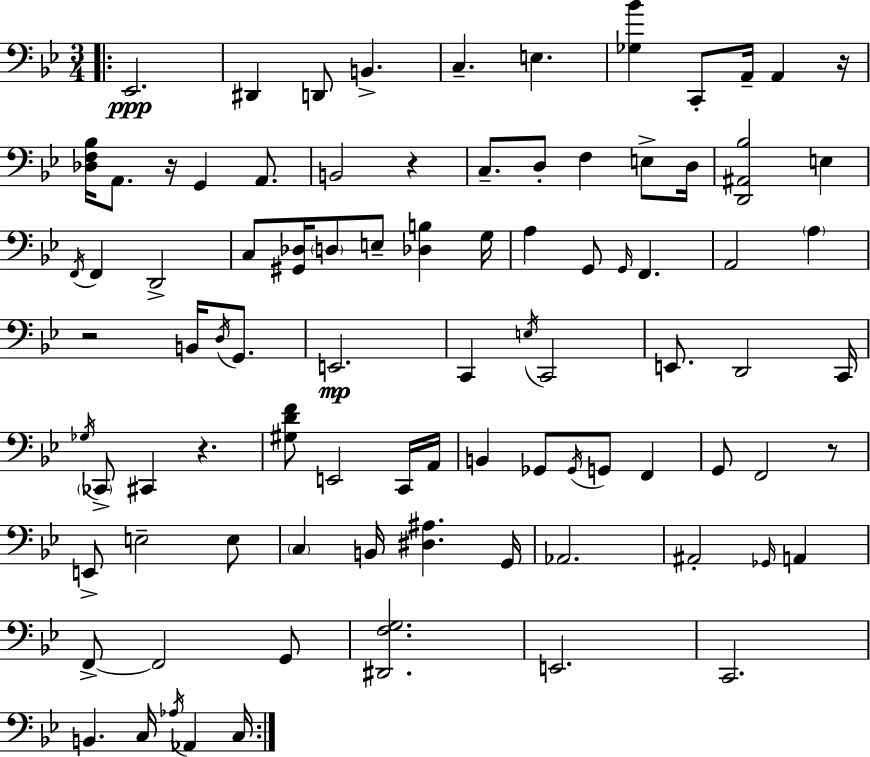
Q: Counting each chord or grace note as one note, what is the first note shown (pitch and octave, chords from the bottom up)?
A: Eb2